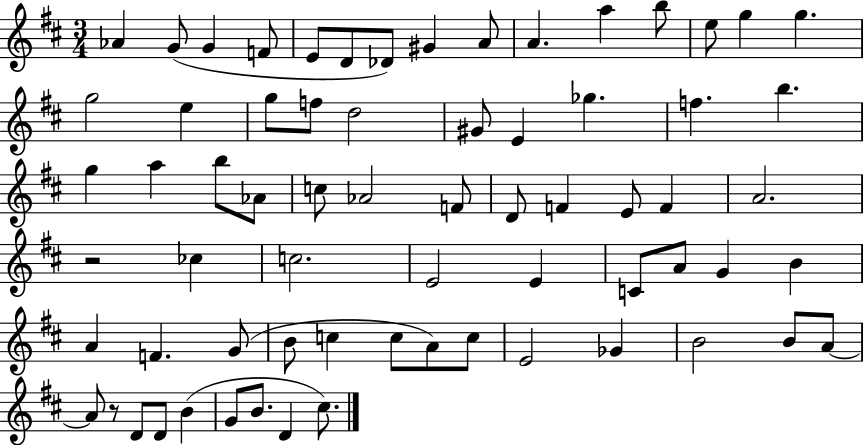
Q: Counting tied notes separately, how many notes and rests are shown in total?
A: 68